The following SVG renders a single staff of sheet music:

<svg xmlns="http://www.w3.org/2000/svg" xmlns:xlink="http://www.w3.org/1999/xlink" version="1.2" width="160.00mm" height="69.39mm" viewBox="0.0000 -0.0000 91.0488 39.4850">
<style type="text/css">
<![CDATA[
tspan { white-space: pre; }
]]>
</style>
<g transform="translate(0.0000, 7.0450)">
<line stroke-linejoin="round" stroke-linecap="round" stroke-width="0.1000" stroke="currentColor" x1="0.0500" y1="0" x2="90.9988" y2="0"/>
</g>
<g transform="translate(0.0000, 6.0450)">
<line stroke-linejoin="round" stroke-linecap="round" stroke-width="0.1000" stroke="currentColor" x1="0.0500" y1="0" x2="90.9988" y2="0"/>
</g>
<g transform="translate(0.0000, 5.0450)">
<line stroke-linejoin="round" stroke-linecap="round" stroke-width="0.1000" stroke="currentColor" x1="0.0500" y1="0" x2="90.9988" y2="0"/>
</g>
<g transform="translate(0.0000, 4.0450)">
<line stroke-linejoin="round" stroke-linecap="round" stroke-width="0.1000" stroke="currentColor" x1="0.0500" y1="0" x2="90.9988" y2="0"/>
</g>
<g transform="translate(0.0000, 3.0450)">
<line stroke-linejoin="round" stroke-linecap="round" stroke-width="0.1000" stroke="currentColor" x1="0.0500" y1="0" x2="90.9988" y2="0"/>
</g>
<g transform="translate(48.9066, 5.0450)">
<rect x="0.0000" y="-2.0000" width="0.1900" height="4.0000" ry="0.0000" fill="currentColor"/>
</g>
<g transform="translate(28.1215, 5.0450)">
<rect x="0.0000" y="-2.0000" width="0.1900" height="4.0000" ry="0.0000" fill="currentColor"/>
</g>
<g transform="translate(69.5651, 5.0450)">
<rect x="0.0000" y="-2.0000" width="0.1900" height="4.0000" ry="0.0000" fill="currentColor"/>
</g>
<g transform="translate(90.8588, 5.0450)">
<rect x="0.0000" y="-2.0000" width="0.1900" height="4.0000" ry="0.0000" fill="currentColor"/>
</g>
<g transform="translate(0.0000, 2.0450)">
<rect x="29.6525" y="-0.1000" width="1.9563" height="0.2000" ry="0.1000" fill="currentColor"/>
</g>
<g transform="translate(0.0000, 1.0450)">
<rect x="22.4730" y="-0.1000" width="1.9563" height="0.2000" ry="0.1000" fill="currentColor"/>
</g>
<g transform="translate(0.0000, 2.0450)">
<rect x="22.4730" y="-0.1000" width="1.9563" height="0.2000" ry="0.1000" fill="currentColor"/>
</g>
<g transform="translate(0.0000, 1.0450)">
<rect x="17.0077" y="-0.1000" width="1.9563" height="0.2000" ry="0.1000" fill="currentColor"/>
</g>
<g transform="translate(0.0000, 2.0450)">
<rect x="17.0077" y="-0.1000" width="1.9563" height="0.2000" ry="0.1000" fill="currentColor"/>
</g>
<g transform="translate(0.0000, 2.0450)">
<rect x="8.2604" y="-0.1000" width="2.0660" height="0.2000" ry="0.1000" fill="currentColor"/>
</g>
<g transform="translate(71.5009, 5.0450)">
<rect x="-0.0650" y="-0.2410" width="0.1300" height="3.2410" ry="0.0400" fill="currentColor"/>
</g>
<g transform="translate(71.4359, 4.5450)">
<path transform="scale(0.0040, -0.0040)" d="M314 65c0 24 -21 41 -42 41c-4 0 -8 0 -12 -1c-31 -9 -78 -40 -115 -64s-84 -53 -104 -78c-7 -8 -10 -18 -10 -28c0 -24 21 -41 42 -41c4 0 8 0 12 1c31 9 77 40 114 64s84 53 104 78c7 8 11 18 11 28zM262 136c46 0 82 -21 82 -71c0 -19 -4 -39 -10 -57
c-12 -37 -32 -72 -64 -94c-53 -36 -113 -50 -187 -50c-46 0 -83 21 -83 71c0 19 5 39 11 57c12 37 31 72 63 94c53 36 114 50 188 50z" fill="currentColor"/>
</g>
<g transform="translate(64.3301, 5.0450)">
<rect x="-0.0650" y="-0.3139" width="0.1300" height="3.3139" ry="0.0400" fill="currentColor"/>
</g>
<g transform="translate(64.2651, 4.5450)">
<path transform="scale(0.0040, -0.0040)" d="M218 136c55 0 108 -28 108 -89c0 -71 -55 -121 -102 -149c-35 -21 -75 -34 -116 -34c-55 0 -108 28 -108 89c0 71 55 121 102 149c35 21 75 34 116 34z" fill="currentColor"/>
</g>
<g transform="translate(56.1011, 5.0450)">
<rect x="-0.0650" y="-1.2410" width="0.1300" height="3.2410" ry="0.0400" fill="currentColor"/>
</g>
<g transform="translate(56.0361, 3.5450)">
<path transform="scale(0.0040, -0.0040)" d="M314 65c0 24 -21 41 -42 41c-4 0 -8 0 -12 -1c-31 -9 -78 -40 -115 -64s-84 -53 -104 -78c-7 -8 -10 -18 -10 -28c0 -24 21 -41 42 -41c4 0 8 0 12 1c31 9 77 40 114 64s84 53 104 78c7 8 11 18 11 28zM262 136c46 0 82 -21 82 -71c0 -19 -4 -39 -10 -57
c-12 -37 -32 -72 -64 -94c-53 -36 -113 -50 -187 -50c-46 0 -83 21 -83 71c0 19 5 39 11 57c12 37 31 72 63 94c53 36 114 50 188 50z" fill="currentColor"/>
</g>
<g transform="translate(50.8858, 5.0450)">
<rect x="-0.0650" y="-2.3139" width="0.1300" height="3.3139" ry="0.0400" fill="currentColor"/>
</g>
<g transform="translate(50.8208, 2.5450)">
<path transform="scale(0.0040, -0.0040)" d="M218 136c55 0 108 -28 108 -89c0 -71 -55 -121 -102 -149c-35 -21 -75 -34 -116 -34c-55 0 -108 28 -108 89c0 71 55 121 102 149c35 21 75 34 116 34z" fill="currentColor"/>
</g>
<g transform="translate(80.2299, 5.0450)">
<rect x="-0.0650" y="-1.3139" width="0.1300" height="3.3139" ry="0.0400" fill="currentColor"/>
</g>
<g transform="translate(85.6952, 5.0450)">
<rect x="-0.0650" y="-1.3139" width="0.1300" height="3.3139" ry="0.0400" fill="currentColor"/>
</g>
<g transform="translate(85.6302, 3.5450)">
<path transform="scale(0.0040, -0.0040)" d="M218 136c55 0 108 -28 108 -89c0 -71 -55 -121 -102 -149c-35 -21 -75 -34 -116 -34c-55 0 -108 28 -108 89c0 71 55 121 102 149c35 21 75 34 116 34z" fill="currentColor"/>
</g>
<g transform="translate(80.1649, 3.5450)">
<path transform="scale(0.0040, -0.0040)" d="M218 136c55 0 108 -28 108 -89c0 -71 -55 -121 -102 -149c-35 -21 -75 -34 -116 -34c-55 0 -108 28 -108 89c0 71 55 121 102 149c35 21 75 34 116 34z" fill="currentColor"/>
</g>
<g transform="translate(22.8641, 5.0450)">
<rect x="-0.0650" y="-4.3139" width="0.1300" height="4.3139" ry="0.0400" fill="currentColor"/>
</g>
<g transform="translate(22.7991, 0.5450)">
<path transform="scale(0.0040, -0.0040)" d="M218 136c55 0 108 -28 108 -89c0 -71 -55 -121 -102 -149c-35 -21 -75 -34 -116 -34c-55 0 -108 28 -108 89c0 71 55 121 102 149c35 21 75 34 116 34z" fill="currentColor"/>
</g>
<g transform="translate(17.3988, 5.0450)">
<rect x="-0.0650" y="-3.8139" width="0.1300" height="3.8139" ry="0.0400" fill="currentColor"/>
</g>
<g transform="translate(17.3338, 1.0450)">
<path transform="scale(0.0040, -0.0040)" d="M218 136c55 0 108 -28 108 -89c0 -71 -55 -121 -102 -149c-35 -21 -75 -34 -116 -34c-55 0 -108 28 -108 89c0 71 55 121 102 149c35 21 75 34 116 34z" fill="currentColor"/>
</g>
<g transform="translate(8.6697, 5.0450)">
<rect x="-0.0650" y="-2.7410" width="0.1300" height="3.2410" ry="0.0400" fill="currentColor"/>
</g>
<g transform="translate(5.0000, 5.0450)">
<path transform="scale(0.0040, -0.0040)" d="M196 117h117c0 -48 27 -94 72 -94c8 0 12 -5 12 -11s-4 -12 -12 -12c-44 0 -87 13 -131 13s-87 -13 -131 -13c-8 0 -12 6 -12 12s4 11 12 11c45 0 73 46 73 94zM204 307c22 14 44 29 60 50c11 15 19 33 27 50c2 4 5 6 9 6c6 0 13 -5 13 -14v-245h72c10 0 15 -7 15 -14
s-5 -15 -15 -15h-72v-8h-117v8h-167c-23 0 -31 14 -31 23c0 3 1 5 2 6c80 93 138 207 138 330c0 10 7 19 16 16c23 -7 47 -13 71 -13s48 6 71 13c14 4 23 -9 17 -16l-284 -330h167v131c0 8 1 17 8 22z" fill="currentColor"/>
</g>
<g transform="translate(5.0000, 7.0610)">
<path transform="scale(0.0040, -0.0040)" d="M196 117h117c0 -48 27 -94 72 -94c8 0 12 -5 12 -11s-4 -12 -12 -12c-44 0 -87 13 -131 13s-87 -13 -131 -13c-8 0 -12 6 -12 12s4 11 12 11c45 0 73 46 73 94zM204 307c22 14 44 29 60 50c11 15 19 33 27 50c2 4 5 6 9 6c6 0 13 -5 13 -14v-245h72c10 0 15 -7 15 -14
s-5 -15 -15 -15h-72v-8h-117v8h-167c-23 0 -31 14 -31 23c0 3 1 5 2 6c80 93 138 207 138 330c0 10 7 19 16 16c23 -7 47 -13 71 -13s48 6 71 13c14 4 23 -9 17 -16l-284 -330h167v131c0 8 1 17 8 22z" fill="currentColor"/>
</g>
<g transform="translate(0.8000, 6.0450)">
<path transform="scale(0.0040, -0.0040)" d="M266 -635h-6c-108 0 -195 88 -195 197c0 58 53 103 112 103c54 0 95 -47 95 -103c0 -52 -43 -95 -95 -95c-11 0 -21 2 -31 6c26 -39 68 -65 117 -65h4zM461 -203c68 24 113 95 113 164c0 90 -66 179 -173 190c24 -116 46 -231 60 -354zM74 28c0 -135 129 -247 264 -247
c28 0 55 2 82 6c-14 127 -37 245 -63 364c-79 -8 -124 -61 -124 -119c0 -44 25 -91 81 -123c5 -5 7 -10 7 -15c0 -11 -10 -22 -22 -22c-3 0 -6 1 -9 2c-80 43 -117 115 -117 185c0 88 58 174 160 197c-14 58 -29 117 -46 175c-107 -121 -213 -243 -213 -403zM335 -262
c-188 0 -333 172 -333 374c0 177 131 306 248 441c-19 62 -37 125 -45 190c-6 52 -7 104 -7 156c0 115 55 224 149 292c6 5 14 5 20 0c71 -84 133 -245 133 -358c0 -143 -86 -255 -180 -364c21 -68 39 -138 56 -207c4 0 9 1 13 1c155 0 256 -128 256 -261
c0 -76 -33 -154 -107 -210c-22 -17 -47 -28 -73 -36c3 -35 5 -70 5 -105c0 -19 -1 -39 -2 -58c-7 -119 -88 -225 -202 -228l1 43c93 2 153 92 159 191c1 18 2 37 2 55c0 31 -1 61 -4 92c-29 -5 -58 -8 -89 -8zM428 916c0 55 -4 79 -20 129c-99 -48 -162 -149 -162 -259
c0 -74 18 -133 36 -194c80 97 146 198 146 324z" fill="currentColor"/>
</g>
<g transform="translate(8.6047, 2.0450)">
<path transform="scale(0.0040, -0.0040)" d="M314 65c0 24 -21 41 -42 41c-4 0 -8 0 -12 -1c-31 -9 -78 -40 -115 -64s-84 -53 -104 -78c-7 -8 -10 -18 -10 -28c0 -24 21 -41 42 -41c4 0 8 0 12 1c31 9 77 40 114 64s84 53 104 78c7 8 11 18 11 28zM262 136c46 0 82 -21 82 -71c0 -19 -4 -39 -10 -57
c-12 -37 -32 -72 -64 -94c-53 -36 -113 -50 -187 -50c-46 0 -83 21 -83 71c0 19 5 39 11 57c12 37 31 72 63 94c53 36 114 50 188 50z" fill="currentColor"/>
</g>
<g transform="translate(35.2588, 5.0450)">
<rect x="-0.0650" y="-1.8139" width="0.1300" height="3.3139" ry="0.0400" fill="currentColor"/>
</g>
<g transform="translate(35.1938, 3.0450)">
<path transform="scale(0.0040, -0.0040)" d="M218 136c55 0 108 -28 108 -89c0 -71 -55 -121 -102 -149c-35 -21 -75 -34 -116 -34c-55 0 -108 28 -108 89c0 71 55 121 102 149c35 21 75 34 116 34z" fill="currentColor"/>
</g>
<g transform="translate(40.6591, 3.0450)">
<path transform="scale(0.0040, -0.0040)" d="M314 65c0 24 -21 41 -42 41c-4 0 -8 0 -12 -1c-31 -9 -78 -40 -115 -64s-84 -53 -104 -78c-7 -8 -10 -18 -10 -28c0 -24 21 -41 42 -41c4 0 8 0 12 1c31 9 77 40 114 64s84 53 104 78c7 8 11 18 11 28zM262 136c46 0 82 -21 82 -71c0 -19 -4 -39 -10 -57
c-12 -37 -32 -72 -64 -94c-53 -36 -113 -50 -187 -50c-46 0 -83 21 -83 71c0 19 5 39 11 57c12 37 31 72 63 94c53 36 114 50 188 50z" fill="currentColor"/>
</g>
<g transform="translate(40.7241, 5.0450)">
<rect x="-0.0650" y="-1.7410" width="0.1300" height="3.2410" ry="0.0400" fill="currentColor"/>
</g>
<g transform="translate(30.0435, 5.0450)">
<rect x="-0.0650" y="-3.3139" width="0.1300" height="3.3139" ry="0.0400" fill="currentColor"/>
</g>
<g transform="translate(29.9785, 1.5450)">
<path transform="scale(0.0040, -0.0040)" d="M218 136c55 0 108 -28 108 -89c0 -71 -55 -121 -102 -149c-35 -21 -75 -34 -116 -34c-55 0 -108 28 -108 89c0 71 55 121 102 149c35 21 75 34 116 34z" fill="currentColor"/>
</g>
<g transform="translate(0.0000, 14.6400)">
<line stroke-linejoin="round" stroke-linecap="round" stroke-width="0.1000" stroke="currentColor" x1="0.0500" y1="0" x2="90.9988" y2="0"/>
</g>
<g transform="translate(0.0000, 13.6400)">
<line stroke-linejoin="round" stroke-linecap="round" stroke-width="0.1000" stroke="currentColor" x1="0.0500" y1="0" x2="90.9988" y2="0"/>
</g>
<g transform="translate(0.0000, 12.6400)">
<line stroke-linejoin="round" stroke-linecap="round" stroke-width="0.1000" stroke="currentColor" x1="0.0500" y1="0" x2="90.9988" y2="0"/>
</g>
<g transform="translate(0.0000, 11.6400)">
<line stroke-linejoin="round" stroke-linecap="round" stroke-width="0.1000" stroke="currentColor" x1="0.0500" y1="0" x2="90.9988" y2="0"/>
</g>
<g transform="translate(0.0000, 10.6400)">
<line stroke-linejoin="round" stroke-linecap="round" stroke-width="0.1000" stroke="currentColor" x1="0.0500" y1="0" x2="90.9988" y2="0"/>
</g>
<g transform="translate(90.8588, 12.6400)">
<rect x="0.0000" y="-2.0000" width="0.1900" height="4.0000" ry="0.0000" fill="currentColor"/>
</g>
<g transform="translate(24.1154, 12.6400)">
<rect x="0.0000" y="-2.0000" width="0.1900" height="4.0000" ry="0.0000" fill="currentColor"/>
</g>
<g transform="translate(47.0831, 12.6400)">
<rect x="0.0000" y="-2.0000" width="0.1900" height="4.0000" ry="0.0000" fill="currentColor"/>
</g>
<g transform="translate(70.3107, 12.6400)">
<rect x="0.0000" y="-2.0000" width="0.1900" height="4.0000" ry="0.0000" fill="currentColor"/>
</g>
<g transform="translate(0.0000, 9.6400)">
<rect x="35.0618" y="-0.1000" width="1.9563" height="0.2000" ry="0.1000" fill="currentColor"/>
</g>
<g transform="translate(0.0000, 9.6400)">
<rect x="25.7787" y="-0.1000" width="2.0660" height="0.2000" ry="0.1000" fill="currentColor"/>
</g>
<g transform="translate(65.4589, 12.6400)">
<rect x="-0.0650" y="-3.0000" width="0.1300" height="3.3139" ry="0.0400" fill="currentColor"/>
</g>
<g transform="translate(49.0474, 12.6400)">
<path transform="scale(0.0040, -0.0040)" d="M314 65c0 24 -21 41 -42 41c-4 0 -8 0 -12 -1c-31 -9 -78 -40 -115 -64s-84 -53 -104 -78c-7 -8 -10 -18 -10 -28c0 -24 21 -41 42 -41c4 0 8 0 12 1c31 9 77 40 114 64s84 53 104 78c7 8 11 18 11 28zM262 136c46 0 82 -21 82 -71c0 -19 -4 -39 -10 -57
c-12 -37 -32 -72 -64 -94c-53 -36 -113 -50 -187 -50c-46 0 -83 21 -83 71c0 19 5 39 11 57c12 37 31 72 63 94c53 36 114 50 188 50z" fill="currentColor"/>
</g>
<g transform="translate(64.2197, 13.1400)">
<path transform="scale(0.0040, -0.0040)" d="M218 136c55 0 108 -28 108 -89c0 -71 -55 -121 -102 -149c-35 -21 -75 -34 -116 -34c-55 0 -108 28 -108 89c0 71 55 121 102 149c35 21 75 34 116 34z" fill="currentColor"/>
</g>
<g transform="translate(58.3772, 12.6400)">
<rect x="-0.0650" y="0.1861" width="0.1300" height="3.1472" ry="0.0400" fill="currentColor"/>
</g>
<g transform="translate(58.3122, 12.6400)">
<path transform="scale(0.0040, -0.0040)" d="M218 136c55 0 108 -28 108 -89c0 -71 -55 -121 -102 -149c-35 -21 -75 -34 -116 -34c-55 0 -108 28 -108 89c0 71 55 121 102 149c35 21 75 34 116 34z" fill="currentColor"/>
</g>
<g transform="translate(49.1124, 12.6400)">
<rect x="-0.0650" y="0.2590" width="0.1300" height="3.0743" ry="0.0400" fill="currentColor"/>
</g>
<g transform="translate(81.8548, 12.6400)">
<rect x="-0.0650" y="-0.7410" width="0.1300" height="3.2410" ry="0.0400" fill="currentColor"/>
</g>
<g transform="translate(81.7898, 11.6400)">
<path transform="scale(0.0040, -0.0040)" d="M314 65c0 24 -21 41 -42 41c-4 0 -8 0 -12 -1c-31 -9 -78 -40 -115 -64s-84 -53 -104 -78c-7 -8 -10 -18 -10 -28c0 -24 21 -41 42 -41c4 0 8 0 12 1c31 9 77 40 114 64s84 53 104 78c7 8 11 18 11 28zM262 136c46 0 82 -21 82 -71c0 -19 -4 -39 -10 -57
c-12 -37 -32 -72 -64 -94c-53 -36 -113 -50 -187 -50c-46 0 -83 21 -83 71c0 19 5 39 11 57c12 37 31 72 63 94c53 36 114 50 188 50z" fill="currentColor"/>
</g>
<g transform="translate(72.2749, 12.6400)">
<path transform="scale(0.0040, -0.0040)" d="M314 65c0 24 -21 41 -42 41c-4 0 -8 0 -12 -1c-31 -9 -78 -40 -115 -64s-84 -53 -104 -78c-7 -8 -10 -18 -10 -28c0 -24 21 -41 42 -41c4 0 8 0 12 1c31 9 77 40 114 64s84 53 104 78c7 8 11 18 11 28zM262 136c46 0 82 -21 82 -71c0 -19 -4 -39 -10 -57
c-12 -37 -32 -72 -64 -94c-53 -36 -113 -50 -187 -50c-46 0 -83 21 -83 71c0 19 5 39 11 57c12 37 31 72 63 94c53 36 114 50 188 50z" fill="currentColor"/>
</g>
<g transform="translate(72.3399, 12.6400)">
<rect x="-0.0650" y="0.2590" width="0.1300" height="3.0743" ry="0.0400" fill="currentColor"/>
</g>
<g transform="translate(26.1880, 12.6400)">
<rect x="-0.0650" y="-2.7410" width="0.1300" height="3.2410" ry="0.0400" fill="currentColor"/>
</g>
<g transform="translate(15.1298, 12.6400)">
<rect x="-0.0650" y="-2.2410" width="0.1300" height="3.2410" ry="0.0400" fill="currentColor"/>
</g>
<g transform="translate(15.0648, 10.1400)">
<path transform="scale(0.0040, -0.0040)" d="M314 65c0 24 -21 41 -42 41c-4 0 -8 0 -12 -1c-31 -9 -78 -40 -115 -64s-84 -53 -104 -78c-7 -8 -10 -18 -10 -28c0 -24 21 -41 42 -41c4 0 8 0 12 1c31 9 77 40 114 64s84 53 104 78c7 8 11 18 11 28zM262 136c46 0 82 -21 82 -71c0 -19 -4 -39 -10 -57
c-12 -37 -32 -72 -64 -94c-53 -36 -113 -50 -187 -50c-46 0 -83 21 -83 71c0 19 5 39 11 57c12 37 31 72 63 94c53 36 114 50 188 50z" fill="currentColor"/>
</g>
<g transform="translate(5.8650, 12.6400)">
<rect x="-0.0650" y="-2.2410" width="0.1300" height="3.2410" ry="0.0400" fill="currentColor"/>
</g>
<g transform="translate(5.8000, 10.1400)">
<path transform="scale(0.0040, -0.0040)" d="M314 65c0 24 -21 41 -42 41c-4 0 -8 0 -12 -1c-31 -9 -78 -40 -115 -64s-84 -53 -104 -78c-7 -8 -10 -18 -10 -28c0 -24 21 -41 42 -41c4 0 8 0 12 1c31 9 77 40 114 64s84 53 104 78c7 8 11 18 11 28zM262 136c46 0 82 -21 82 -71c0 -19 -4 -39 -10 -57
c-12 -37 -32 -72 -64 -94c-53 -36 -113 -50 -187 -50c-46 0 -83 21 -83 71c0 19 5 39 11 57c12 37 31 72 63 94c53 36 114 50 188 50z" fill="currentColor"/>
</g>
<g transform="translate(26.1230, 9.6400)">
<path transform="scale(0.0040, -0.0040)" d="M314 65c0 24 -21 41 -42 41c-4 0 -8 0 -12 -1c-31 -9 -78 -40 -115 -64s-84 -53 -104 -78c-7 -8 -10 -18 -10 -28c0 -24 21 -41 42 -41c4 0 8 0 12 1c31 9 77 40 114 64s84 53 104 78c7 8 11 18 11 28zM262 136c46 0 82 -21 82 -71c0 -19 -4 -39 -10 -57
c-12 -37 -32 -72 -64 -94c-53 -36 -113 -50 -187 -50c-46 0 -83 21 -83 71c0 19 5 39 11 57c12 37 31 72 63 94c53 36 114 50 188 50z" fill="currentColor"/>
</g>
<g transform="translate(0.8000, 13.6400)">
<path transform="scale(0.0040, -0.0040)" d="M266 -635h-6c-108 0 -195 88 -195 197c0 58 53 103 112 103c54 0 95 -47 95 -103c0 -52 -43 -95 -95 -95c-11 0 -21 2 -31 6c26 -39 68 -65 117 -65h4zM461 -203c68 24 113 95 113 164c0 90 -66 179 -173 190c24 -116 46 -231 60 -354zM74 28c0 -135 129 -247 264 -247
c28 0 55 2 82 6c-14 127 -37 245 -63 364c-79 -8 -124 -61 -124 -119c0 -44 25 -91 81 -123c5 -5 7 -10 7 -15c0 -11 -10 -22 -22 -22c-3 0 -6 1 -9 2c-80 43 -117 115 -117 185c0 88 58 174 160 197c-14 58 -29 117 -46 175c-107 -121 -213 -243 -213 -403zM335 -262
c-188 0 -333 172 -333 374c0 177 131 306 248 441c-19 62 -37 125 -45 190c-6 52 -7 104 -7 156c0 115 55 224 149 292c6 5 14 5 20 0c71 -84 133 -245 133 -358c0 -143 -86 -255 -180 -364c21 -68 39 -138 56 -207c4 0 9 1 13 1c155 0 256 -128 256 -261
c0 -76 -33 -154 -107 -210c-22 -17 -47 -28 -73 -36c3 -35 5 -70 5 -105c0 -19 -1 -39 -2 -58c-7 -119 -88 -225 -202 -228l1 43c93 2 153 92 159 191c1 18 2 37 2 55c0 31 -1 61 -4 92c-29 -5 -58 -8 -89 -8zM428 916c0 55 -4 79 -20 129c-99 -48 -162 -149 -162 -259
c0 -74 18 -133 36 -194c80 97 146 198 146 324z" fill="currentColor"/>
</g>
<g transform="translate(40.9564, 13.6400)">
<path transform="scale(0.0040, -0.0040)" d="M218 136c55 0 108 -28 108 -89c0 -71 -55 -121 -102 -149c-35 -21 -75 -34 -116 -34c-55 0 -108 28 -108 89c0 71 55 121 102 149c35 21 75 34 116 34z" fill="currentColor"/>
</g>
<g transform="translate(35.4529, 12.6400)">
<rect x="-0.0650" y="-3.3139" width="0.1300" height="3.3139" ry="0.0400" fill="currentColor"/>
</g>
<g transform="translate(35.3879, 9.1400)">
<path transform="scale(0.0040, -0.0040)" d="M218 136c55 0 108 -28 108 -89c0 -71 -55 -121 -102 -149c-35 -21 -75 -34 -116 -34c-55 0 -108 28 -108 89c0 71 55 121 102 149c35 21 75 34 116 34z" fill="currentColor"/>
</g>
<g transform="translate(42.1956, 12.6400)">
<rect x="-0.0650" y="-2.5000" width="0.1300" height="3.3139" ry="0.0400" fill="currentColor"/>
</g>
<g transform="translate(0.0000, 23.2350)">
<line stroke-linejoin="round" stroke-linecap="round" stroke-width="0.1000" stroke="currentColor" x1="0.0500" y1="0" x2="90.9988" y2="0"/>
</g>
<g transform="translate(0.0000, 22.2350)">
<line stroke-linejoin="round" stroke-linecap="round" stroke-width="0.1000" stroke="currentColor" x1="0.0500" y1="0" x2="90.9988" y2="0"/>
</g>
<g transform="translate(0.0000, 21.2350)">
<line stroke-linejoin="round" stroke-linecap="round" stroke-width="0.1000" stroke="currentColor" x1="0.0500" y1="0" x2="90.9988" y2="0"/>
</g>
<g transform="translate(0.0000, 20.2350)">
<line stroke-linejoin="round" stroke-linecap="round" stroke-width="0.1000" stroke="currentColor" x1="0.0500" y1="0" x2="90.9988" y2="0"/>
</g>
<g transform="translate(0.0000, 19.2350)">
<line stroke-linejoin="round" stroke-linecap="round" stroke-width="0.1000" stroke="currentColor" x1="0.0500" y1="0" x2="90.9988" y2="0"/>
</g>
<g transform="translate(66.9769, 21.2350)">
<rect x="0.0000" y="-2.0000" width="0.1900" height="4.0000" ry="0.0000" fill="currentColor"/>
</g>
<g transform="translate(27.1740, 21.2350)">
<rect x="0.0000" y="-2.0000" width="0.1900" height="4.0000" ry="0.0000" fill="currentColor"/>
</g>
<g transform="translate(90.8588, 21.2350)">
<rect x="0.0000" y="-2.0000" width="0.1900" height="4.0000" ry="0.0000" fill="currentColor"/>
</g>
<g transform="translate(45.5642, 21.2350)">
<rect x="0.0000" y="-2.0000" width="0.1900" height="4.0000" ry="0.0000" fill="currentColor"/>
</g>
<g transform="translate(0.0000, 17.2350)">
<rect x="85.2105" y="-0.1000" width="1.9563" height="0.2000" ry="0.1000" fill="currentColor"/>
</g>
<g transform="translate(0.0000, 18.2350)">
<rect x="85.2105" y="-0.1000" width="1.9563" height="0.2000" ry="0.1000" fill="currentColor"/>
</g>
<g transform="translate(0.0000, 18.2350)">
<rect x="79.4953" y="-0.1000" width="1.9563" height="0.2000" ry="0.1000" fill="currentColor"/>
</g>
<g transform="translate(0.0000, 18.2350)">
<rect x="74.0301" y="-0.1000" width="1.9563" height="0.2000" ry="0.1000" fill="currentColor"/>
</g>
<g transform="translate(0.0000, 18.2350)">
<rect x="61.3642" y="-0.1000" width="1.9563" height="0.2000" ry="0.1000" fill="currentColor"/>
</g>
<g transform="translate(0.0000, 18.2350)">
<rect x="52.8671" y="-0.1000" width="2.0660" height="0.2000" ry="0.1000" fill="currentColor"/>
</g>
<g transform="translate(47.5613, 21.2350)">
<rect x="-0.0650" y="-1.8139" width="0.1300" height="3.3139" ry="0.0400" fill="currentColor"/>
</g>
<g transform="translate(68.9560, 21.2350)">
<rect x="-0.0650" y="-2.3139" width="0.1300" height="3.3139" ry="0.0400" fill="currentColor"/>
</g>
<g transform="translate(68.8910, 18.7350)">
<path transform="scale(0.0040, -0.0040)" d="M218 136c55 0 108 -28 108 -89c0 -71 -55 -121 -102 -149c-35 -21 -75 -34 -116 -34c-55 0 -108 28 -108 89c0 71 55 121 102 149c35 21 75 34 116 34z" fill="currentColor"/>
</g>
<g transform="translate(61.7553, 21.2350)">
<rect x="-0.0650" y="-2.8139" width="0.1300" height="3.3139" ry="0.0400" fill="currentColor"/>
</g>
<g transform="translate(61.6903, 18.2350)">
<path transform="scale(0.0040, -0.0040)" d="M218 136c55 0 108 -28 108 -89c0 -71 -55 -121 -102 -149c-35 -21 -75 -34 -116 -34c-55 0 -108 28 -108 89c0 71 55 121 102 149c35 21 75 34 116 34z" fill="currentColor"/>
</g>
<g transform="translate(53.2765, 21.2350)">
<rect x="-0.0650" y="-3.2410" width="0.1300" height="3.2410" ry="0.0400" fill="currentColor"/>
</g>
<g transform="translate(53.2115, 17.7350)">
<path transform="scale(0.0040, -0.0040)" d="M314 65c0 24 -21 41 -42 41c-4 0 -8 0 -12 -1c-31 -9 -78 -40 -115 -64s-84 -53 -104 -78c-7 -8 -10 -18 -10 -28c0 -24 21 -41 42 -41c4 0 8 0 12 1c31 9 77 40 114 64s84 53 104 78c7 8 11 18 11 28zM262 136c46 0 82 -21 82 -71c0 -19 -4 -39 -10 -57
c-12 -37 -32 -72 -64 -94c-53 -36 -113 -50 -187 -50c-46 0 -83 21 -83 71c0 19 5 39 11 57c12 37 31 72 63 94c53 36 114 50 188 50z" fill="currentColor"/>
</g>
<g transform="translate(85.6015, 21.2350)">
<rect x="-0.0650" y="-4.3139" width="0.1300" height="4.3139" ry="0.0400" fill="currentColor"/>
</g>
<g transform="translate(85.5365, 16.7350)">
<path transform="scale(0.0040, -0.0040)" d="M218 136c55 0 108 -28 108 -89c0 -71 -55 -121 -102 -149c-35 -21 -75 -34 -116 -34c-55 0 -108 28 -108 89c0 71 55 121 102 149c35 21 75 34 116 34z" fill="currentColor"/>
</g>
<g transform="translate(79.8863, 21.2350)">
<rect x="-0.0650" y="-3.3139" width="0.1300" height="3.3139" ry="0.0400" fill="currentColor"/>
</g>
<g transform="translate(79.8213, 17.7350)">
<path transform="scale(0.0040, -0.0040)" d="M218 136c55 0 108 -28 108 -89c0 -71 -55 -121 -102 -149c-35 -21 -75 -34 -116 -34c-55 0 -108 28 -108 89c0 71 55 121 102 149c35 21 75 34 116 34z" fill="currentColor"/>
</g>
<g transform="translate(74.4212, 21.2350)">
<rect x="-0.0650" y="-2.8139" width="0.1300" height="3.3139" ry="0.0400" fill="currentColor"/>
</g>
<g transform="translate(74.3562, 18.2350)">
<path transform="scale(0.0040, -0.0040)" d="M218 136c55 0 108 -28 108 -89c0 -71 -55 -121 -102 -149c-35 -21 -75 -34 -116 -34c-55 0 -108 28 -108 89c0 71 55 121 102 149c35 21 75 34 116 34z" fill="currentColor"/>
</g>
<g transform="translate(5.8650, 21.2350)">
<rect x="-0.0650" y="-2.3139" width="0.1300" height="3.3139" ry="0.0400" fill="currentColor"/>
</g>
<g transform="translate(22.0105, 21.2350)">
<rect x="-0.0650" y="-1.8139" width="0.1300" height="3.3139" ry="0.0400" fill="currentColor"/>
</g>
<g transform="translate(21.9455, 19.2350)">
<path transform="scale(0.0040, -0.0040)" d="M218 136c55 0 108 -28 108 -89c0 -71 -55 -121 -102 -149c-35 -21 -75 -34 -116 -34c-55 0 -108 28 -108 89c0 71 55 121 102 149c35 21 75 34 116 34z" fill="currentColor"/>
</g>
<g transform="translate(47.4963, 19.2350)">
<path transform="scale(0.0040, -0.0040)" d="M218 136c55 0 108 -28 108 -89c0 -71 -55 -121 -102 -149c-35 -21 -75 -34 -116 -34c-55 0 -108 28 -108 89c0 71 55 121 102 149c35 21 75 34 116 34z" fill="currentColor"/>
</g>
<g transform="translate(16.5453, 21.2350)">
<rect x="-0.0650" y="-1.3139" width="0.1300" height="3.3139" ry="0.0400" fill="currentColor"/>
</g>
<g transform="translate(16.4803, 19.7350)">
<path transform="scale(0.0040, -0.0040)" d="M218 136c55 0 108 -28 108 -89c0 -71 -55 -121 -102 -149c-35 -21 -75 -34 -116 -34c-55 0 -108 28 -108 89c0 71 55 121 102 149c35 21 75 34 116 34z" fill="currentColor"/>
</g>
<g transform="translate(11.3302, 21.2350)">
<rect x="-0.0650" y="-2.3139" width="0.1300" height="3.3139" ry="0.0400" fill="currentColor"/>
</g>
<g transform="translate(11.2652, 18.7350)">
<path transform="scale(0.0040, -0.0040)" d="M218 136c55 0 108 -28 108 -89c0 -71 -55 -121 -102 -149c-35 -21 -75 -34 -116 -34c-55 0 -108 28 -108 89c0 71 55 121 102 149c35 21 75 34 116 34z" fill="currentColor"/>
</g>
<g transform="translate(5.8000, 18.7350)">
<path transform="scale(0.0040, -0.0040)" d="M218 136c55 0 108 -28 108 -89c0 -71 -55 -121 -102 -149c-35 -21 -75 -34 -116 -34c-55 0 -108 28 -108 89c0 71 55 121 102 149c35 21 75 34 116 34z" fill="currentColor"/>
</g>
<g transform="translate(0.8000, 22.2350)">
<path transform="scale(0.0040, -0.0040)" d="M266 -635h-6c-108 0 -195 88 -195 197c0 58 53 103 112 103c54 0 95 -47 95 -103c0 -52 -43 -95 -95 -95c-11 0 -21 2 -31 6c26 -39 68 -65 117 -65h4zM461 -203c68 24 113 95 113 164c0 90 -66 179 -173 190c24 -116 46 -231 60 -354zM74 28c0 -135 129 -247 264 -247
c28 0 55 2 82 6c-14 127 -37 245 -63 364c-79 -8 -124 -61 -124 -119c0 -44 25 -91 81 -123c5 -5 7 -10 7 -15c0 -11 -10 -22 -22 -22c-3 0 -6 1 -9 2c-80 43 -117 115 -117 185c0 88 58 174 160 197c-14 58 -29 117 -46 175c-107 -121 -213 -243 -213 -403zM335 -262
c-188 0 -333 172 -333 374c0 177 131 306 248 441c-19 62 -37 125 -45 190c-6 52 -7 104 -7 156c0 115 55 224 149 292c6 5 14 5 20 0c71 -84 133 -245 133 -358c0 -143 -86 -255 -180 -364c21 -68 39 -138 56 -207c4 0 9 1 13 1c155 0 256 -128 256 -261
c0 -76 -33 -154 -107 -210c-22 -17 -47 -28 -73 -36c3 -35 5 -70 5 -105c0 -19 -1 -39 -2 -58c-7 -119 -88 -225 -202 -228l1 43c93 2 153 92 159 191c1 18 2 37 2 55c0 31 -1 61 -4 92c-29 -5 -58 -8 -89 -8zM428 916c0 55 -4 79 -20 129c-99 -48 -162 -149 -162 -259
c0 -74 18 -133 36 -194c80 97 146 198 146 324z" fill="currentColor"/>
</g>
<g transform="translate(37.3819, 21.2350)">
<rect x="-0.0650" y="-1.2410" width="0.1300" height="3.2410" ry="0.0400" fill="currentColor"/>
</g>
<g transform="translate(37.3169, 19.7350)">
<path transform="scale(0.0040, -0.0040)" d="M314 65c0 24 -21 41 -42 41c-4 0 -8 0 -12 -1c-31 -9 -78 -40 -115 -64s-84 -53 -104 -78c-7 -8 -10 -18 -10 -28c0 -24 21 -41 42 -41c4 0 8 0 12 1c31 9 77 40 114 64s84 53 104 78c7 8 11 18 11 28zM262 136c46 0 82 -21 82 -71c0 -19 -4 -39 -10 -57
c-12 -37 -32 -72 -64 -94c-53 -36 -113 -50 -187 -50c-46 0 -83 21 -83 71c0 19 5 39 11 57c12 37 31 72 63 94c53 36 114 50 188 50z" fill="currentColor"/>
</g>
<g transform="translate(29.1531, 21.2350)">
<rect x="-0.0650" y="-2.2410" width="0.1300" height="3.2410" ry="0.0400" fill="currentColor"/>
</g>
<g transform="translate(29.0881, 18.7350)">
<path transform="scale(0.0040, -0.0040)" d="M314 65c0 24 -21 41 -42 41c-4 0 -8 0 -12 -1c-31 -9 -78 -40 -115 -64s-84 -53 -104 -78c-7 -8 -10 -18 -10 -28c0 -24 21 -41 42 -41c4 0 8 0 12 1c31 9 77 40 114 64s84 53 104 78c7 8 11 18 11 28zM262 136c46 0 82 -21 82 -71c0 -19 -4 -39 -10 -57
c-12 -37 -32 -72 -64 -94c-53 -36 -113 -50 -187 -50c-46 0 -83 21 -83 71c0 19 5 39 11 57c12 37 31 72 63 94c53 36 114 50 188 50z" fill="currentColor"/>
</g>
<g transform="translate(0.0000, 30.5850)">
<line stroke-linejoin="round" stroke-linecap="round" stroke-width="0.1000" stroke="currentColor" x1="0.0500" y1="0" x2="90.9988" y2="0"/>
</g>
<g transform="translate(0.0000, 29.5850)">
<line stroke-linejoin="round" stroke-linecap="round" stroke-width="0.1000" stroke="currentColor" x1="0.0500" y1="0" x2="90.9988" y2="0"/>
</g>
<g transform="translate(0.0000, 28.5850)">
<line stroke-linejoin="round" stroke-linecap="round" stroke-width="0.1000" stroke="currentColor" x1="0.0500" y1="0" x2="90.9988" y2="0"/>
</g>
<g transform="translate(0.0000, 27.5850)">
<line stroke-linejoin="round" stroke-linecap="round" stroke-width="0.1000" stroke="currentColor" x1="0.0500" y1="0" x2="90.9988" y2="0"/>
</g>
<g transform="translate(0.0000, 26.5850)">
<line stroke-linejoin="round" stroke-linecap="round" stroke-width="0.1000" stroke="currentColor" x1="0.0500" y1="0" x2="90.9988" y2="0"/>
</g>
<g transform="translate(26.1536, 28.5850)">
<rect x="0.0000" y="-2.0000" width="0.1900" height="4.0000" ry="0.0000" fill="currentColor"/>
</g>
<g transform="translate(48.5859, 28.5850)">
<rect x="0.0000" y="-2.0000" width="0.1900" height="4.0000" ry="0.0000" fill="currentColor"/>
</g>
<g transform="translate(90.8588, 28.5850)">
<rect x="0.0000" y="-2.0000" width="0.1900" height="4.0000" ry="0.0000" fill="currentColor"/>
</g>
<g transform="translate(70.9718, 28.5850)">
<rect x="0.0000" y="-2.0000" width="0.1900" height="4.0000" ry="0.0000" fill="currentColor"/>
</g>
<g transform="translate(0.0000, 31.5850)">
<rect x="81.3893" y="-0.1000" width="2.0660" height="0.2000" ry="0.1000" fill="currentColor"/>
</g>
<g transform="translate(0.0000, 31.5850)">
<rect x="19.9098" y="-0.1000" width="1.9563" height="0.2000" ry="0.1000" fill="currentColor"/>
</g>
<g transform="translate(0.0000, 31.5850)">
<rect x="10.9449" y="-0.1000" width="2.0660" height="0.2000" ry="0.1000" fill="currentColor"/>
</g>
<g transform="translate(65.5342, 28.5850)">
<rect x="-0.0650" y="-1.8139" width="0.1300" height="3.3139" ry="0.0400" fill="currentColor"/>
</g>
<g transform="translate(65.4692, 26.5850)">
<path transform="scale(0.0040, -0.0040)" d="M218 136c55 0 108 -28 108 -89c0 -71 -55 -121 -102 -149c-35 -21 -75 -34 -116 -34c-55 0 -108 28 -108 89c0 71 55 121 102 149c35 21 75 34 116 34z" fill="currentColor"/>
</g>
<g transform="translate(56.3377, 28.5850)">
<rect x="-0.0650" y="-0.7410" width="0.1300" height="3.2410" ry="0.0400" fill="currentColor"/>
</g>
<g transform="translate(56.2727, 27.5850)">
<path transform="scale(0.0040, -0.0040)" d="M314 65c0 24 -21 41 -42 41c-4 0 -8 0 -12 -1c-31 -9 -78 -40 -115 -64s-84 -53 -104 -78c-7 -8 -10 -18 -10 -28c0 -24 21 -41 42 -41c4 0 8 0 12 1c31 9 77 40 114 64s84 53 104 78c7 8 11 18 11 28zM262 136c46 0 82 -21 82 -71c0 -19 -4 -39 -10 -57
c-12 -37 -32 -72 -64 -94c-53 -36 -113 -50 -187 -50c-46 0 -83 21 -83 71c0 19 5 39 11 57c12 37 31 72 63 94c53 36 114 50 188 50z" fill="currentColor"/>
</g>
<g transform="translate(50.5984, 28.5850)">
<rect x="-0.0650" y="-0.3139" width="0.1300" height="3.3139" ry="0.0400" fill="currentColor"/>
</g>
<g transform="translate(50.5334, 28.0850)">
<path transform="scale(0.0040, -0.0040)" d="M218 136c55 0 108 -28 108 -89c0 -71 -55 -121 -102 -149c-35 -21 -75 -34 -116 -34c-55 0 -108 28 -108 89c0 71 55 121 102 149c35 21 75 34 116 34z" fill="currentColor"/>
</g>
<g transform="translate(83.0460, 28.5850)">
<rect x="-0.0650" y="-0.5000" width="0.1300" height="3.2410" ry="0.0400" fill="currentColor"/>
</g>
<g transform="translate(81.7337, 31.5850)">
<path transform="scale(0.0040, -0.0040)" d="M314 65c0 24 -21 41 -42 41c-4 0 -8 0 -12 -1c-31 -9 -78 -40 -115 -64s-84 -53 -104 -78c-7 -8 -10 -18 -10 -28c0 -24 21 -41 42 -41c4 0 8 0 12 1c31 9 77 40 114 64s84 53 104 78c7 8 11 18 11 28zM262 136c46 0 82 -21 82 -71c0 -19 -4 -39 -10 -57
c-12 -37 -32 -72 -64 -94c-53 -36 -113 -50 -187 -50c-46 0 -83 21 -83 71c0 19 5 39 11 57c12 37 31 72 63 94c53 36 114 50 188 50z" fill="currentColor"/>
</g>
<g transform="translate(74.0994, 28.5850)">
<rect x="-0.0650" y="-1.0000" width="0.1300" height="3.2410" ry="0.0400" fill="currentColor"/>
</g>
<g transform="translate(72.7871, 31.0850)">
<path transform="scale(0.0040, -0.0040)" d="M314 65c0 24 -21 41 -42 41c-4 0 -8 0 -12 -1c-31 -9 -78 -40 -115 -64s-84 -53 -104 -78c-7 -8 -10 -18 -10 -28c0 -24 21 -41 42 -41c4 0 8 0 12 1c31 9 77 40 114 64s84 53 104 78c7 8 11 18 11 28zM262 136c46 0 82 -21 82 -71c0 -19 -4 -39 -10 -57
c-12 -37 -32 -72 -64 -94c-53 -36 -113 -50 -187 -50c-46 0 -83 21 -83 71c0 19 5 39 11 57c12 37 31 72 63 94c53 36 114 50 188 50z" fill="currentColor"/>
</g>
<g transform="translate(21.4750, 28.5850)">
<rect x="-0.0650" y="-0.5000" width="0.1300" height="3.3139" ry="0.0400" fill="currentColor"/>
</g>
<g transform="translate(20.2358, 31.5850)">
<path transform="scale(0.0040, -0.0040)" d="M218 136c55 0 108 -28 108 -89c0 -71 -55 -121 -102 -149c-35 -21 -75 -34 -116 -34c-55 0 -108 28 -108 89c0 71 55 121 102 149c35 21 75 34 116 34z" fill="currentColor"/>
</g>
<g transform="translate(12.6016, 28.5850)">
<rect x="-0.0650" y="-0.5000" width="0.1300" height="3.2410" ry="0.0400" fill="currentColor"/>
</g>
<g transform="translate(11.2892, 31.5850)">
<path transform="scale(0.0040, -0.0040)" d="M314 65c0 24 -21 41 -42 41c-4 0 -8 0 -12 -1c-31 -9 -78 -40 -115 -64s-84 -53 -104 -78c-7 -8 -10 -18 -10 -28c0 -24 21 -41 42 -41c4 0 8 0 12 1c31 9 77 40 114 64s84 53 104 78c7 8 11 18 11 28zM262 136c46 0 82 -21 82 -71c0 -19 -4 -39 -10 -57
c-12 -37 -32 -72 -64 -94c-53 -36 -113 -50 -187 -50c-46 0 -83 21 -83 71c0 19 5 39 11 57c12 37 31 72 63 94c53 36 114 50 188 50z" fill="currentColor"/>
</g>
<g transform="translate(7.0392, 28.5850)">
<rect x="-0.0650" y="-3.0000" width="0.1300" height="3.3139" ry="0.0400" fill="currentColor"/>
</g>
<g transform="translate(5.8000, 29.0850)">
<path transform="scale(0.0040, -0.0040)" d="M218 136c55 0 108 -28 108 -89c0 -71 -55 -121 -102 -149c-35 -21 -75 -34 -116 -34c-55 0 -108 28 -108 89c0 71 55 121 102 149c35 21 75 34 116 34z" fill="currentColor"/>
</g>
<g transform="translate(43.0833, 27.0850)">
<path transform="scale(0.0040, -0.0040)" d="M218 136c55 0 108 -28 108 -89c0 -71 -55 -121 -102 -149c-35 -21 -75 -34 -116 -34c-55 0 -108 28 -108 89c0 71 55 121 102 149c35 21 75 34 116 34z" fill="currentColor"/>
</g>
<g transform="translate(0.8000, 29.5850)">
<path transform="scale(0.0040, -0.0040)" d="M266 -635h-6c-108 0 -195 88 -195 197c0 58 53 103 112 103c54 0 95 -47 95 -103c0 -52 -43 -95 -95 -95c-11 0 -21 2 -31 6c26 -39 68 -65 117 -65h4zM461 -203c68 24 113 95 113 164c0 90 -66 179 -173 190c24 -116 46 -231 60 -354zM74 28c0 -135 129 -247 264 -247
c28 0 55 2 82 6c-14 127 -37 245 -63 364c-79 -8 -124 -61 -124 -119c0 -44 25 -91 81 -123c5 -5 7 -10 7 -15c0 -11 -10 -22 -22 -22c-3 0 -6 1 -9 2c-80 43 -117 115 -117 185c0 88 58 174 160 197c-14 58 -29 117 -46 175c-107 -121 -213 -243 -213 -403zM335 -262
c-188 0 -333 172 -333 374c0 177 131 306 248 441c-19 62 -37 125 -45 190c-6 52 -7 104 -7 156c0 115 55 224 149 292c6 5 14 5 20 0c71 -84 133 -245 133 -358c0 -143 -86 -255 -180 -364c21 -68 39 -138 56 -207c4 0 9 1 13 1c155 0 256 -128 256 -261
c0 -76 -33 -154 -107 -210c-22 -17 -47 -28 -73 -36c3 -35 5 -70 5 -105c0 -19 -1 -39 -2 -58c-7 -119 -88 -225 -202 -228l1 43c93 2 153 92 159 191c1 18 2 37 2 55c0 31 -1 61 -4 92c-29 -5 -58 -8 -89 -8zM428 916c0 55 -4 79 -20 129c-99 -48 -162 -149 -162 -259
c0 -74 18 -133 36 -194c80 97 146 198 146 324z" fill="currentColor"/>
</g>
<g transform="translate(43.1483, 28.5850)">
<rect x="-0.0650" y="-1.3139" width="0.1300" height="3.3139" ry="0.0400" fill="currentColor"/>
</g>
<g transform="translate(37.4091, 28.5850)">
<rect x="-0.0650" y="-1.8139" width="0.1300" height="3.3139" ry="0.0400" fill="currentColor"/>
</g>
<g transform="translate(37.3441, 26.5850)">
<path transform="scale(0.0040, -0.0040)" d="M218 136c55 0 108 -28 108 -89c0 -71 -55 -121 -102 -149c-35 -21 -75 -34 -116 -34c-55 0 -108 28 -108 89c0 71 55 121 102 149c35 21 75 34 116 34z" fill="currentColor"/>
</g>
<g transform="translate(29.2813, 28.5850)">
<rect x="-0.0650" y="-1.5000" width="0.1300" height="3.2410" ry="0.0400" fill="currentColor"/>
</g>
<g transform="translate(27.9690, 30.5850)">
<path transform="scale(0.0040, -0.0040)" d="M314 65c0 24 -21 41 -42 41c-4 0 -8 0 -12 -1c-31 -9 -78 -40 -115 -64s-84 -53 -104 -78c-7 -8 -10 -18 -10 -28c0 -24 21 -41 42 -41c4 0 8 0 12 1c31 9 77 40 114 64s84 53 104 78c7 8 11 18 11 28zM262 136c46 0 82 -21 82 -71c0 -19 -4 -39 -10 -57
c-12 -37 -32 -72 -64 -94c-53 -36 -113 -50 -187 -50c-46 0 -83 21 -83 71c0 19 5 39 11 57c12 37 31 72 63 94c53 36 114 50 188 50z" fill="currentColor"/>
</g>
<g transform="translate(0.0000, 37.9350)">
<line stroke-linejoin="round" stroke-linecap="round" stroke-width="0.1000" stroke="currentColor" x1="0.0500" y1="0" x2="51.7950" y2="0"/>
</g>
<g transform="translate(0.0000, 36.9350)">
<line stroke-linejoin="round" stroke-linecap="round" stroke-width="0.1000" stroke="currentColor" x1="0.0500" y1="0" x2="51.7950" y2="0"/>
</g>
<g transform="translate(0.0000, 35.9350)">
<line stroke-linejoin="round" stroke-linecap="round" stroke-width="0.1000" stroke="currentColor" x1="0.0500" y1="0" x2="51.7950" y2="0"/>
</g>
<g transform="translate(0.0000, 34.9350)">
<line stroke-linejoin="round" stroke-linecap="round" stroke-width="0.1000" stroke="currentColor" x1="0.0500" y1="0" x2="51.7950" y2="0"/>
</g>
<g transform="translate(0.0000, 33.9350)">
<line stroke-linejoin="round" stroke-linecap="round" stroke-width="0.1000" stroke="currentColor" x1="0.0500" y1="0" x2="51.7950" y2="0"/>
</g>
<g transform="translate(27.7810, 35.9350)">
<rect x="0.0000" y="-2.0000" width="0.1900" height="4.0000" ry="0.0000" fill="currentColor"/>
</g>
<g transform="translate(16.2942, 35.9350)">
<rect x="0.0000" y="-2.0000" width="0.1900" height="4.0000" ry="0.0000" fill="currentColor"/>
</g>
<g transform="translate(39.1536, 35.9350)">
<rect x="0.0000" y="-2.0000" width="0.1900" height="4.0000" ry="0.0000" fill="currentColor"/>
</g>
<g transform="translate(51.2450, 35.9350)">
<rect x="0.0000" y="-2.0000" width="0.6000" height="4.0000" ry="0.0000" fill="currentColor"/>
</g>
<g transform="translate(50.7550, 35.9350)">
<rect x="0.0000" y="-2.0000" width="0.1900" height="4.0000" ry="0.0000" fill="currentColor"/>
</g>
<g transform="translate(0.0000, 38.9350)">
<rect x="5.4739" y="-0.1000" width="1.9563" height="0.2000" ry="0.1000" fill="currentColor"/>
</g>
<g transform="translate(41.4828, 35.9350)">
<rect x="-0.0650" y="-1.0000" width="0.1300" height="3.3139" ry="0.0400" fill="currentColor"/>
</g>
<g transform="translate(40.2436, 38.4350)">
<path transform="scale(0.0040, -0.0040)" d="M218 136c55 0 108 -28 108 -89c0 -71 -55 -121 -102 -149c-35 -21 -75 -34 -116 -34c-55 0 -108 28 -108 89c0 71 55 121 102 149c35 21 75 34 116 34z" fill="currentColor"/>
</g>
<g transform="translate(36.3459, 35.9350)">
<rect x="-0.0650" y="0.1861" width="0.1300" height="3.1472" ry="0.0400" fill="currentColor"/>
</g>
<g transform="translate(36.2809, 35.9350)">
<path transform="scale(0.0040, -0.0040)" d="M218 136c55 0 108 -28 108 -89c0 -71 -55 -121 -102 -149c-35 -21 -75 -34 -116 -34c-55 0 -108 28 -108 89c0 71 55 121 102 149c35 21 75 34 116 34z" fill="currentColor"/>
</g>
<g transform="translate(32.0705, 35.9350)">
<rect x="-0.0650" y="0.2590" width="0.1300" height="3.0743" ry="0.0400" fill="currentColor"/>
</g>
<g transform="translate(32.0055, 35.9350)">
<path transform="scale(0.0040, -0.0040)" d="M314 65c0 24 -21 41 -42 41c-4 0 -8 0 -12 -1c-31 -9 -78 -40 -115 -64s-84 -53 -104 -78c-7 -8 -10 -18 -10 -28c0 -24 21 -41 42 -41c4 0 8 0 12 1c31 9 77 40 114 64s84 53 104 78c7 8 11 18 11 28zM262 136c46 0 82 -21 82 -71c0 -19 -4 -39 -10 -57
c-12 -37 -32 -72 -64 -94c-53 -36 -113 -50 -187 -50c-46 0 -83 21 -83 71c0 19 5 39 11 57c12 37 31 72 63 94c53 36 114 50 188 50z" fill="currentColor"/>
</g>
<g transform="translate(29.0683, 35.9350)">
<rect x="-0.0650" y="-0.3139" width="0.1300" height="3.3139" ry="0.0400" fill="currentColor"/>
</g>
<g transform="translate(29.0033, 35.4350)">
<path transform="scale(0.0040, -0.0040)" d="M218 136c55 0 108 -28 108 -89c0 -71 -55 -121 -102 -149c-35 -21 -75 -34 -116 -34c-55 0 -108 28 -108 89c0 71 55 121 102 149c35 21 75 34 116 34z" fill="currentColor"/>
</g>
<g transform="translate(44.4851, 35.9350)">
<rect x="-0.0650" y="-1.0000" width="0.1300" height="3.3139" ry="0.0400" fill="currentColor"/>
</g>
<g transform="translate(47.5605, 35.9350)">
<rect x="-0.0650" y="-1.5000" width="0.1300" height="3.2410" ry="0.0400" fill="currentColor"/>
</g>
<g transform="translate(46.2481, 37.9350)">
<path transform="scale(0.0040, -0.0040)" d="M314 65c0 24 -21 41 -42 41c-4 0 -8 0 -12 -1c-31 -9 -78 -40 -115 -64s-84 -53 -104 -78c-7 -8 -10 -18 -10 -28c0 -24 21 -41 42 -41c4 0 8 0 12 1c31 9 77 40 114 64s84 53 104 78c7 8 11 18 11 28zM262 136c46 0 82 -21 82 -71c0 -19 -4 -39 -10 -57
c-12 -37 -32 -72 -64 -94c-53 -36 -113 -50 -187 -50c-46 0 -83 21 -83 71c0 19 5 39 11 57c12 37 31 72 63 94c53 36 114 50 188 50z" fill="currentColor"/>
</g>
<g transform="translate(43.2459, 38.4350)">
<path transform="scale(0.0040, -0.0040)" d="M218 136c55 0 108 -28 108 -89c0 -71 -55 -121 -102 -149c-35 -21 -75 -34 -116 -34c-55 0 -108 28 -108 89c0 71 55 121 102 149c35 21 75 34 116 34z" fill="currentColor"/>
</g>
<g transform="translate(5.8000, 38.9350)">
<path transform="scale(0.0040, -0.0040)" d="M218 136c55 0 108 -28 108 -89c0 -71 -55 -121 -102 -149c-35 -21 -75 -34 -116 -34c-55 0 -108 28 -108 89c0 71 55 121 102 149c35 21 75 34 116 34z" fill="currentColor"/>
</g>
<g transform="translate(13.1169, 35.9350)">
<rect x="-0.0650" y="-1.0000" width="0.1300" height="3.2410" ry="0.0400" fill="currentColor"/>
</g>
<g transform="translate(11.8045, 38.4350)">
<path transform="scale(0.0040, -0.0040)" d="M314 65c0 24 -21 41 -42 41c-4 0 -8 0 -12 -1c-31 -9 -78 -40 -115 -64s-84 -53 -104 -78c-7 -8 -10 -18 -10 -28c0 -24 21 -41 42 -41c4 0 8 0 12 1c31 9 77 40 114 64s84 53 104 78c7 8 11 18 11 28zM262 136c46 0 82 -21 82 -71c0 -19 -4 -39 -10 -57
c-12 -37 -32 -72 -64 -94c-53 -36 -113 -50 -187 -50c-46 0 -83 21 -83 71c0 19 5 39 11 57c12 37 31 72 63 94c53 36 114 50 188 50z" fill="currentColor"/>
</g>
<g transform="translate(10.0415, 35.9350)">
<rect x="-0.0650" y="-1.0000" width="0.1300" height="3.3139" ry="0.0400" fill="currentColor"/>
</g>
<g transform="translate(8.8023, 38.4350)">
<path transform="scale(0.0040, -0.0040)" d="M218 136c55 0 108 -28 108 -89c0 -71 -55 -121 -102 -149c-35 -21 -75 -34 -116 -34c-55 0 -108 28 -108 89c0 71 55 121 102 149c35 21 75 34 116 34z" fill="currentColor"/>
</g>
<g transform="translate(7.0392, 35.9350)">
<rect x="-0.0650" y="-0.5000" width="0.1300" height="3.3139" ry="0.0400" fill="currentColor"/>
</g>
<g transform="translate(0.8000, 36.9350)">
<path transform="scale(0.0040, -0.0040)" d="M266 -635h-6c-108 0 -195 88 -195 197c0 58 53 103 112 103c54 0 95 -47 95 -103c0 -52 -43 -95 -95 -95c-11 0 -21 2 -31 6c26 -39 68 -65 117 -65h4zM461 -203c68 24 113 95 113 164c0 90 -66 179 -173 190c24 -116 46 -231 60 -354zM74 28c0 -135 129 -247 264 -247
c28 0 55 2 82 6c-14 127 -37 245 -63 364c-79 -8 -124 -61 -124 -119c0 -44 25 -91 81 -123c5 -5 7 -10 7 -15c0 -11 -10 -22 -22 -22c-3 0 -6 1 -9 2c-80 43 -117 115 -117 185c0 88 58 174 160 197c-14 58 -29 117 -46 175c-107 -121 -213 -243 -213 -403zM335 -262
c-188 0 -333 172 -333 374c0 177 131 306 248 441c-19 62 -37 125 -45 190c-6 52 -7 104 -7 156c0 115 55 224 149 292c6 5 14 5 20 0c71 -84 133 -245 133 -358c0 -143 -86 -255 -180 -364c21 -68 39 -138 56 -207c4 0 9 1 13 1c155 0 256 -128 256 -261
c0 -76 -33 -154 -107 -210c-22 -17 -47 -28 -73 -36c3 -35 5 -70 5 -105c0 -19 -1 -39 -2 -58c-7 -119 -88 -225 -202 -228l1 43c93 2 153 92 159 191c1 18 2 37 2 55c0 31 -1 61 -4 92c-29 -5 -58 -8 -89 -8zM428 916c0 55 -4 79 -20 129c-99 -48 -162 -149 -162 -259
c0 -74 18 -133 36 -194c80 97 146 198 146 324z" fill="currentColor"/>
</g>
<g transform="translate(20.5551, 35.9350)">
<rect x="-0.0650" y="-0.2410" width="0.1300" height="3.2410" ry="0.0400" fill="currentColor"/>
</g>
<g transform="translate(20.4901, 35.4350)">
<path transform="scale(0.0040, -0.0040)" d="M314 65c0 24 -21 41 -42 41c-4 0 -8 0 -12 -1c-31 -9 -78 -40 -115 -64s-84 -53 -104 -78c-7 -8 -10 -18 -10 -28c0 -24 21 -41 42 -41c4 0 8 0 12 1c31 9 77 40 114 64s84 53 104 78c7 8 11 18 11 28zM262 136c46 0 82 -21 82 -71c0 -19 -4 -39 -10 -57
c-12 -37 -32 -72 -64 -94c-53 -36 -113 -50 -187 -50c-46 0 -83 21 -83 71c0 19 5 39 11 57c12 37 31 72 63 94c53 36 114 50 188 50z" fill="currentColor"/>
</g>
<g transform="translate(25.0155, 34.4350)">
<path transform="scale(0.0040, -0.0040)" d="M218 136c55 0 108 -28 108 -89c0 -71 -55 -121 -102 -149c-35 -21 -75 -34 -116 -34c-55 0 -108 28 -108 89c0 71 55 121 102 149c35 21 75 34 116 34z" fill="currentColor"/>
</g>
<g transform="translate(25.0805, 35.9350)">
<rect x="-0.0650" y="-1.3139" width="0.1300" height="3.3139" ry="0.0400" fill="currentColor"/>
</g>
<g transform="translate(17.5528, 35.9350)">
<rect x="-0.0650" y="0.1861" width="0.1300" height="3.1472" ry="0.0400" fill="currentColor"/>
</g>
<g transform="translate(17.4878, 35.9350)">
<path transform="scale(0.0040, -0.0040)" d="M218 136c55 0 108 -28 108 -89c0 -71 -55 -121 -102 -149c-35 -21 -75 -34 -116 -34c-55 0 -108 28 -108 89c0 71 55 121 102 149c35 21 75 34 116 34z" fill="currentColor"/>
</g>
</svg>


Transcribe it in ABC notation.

X:1
T:
M:4/4
L:1/8
K:C
a4 c'2 d'2 | b2 f2 f4 | g2 e4 c2 | c4 e2 e2 |
g4 g4 | a4 b2 G2 | B4 B2 A2 | B4 d4 |
g2 g2 e2 f2 | g4 e4 | f2 b4 a2 | g2 a2 b2 d'2 |
A2 C4 C2 | E4 f2 e2 | c2 d4 f2 | D4 C4 |
C2 D2 D4 | B2 c4 e2 | c2 B4 B2 | D2 D2 E4 |]